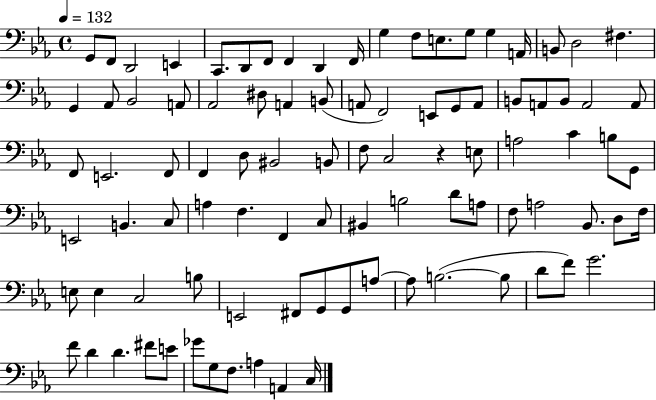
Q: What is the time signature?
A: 4/4